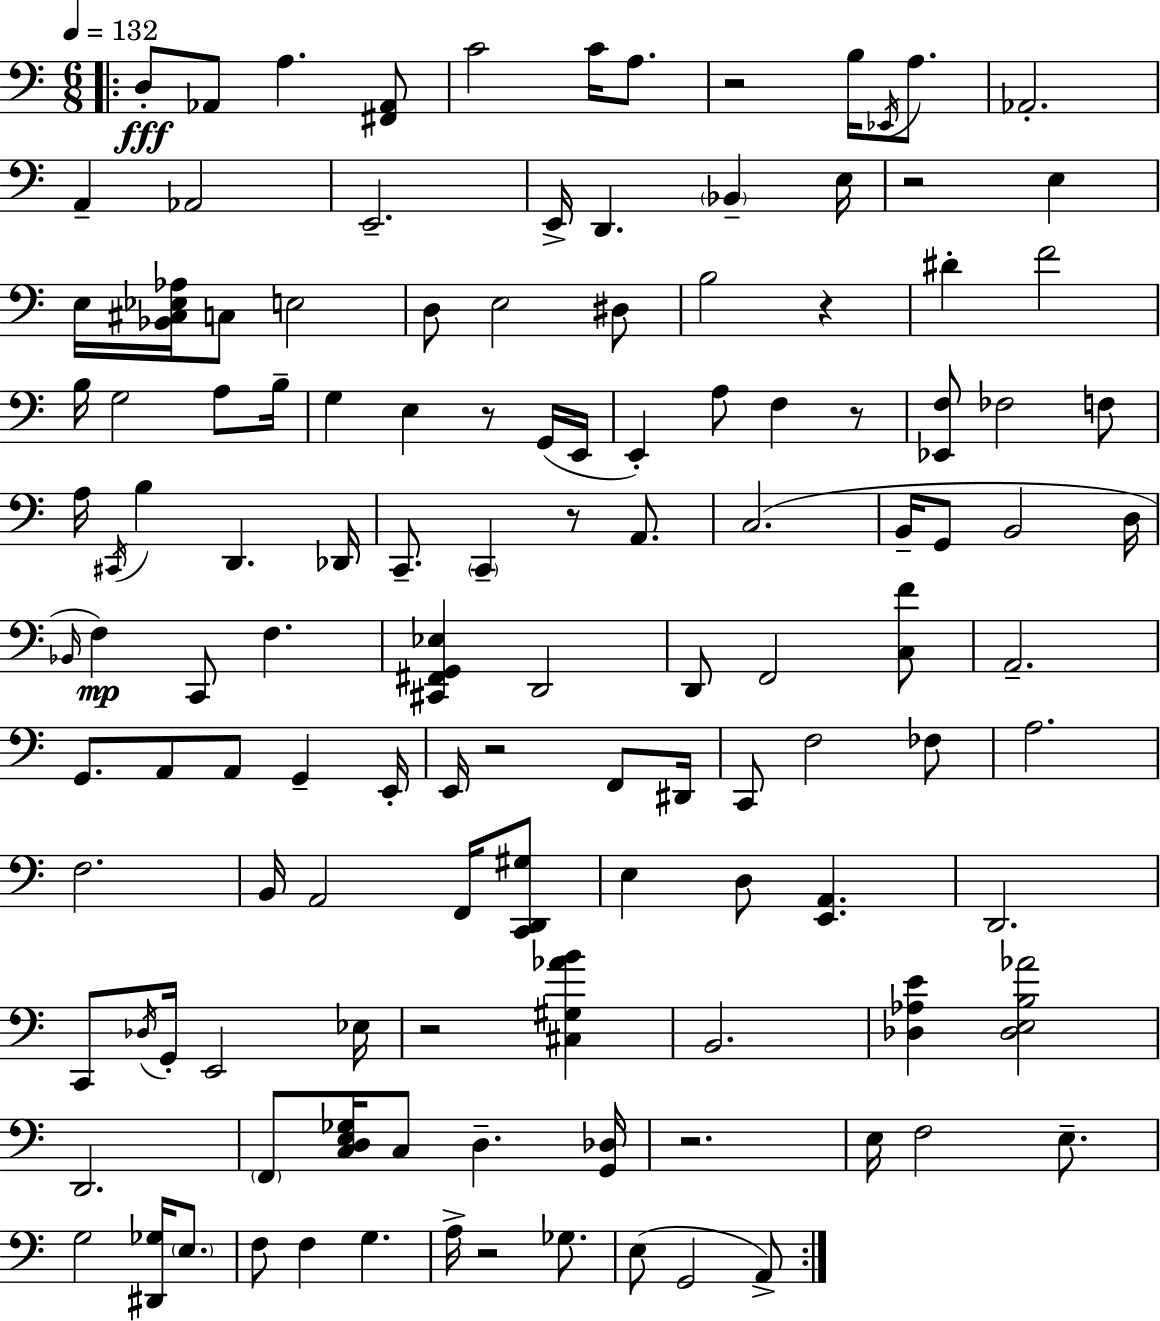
D3/e Ab2/e A3/q. [F#2,Ab2]/e C4/h C4/s A3/e. R/h B3/s {Eb2/s} A3/e. Ab2/h. A2/q Ab2/h E2/h. E2/s D2/q. Bb2/q E3/s R/h E3/q E3/s [Bb2,C#3,Eb3,Ab3]/s C3/e E3/h D3/e E3/h D#3/e B3/h R/q D#4/q F4/h B3/s G3/h A3/e B3/s G3/q E3/q R/e G2/s E2/s E2/q A3/e F3/q R/e [Eb2,F3]/e Fb3/h F3/e A3/s {C#2/s} B3/q D2/q. Db2/s C2/e. C2/q R/e A2/e. C3/h. B2/s G2/e B2/h D3/s {Bb2/s} F3/q C2/e F3/q. [C#2,F#2,G2,Eb3]/q D2/h D2/e F2/h [C3,F4]/e A2/h. G2/e. A2/e A2/e G2/q E2/s E2/s R/h F2/e D#2/s C2/e F3/h Fb3/e A3/h. F3/h. B2/s A2/h F2/s [C2,D2,G#3]/e E3/q D3/e [E2,A2]/q. D2/h. C2/e {Db3/s} G2/s E2/h Eb3/s R/h [C#3,G#3,Ab4,B4]/q B2/h. [Db3,Ab3,E4]/q [Db3,E3,B3,Ab4]/h D2/h. F2/e [C3,D3,E3,Gb3]/s C3/e D3/q. [G2,Db3]/s R/h. E3/s F3/h E3/e. G3/h [D#2,Gb3]/s E3/e. F3/e F3/q G3/q. A3/s R/h Gb3/e. E3/e G2/h A2/e